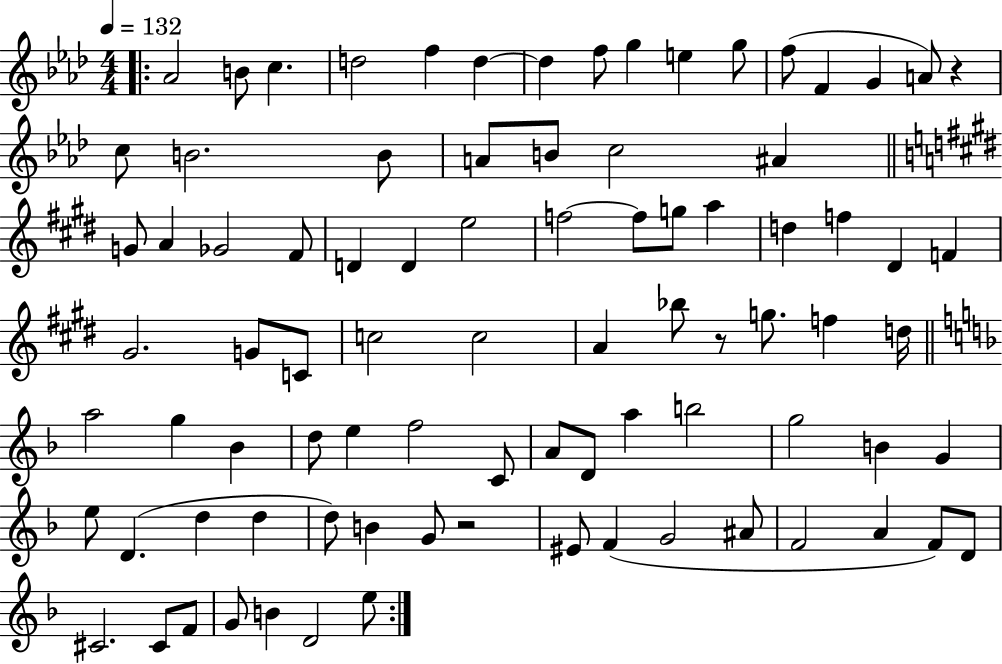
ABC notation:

X:1
T:
M:4/4
L:1/8
Q:1/4=132
K:Ab
|: A4 =B c3 | =d4 f2 =d2- | =d2 f g2 =e2 g | (f F2 G2 =A) z2 |
c =B6 =B | =A =B c4 ^A2 ||
K:E
=G A2 _G4 F | =D2 =D2 e4 | =f4- =f =g a2 | =d2 =f2 ^D2 =F2 |
G6 =G =C | =c4 =c4 | A2 _b z =g3/2 =f2 =d/2 ||
K:Dm
a4 g2 B2 | d e2 f4 C | A D a2 =b4 | g4 =B2 G2 |
e (D3 d2 d2 | d) =B2 G z4 | ^E (F2 G4 ^A | F4 A2 F) D |
^C6 ^C F | G =B2 D4 e :|